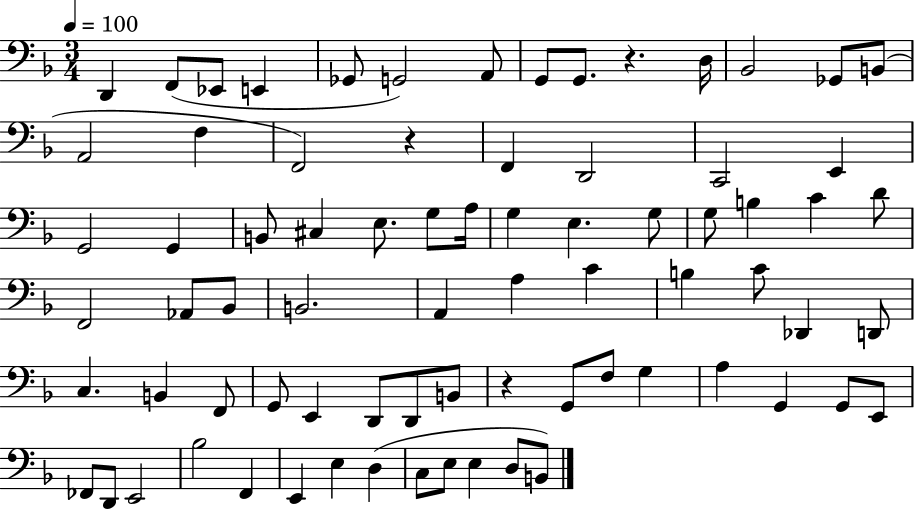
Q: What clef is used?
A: bass